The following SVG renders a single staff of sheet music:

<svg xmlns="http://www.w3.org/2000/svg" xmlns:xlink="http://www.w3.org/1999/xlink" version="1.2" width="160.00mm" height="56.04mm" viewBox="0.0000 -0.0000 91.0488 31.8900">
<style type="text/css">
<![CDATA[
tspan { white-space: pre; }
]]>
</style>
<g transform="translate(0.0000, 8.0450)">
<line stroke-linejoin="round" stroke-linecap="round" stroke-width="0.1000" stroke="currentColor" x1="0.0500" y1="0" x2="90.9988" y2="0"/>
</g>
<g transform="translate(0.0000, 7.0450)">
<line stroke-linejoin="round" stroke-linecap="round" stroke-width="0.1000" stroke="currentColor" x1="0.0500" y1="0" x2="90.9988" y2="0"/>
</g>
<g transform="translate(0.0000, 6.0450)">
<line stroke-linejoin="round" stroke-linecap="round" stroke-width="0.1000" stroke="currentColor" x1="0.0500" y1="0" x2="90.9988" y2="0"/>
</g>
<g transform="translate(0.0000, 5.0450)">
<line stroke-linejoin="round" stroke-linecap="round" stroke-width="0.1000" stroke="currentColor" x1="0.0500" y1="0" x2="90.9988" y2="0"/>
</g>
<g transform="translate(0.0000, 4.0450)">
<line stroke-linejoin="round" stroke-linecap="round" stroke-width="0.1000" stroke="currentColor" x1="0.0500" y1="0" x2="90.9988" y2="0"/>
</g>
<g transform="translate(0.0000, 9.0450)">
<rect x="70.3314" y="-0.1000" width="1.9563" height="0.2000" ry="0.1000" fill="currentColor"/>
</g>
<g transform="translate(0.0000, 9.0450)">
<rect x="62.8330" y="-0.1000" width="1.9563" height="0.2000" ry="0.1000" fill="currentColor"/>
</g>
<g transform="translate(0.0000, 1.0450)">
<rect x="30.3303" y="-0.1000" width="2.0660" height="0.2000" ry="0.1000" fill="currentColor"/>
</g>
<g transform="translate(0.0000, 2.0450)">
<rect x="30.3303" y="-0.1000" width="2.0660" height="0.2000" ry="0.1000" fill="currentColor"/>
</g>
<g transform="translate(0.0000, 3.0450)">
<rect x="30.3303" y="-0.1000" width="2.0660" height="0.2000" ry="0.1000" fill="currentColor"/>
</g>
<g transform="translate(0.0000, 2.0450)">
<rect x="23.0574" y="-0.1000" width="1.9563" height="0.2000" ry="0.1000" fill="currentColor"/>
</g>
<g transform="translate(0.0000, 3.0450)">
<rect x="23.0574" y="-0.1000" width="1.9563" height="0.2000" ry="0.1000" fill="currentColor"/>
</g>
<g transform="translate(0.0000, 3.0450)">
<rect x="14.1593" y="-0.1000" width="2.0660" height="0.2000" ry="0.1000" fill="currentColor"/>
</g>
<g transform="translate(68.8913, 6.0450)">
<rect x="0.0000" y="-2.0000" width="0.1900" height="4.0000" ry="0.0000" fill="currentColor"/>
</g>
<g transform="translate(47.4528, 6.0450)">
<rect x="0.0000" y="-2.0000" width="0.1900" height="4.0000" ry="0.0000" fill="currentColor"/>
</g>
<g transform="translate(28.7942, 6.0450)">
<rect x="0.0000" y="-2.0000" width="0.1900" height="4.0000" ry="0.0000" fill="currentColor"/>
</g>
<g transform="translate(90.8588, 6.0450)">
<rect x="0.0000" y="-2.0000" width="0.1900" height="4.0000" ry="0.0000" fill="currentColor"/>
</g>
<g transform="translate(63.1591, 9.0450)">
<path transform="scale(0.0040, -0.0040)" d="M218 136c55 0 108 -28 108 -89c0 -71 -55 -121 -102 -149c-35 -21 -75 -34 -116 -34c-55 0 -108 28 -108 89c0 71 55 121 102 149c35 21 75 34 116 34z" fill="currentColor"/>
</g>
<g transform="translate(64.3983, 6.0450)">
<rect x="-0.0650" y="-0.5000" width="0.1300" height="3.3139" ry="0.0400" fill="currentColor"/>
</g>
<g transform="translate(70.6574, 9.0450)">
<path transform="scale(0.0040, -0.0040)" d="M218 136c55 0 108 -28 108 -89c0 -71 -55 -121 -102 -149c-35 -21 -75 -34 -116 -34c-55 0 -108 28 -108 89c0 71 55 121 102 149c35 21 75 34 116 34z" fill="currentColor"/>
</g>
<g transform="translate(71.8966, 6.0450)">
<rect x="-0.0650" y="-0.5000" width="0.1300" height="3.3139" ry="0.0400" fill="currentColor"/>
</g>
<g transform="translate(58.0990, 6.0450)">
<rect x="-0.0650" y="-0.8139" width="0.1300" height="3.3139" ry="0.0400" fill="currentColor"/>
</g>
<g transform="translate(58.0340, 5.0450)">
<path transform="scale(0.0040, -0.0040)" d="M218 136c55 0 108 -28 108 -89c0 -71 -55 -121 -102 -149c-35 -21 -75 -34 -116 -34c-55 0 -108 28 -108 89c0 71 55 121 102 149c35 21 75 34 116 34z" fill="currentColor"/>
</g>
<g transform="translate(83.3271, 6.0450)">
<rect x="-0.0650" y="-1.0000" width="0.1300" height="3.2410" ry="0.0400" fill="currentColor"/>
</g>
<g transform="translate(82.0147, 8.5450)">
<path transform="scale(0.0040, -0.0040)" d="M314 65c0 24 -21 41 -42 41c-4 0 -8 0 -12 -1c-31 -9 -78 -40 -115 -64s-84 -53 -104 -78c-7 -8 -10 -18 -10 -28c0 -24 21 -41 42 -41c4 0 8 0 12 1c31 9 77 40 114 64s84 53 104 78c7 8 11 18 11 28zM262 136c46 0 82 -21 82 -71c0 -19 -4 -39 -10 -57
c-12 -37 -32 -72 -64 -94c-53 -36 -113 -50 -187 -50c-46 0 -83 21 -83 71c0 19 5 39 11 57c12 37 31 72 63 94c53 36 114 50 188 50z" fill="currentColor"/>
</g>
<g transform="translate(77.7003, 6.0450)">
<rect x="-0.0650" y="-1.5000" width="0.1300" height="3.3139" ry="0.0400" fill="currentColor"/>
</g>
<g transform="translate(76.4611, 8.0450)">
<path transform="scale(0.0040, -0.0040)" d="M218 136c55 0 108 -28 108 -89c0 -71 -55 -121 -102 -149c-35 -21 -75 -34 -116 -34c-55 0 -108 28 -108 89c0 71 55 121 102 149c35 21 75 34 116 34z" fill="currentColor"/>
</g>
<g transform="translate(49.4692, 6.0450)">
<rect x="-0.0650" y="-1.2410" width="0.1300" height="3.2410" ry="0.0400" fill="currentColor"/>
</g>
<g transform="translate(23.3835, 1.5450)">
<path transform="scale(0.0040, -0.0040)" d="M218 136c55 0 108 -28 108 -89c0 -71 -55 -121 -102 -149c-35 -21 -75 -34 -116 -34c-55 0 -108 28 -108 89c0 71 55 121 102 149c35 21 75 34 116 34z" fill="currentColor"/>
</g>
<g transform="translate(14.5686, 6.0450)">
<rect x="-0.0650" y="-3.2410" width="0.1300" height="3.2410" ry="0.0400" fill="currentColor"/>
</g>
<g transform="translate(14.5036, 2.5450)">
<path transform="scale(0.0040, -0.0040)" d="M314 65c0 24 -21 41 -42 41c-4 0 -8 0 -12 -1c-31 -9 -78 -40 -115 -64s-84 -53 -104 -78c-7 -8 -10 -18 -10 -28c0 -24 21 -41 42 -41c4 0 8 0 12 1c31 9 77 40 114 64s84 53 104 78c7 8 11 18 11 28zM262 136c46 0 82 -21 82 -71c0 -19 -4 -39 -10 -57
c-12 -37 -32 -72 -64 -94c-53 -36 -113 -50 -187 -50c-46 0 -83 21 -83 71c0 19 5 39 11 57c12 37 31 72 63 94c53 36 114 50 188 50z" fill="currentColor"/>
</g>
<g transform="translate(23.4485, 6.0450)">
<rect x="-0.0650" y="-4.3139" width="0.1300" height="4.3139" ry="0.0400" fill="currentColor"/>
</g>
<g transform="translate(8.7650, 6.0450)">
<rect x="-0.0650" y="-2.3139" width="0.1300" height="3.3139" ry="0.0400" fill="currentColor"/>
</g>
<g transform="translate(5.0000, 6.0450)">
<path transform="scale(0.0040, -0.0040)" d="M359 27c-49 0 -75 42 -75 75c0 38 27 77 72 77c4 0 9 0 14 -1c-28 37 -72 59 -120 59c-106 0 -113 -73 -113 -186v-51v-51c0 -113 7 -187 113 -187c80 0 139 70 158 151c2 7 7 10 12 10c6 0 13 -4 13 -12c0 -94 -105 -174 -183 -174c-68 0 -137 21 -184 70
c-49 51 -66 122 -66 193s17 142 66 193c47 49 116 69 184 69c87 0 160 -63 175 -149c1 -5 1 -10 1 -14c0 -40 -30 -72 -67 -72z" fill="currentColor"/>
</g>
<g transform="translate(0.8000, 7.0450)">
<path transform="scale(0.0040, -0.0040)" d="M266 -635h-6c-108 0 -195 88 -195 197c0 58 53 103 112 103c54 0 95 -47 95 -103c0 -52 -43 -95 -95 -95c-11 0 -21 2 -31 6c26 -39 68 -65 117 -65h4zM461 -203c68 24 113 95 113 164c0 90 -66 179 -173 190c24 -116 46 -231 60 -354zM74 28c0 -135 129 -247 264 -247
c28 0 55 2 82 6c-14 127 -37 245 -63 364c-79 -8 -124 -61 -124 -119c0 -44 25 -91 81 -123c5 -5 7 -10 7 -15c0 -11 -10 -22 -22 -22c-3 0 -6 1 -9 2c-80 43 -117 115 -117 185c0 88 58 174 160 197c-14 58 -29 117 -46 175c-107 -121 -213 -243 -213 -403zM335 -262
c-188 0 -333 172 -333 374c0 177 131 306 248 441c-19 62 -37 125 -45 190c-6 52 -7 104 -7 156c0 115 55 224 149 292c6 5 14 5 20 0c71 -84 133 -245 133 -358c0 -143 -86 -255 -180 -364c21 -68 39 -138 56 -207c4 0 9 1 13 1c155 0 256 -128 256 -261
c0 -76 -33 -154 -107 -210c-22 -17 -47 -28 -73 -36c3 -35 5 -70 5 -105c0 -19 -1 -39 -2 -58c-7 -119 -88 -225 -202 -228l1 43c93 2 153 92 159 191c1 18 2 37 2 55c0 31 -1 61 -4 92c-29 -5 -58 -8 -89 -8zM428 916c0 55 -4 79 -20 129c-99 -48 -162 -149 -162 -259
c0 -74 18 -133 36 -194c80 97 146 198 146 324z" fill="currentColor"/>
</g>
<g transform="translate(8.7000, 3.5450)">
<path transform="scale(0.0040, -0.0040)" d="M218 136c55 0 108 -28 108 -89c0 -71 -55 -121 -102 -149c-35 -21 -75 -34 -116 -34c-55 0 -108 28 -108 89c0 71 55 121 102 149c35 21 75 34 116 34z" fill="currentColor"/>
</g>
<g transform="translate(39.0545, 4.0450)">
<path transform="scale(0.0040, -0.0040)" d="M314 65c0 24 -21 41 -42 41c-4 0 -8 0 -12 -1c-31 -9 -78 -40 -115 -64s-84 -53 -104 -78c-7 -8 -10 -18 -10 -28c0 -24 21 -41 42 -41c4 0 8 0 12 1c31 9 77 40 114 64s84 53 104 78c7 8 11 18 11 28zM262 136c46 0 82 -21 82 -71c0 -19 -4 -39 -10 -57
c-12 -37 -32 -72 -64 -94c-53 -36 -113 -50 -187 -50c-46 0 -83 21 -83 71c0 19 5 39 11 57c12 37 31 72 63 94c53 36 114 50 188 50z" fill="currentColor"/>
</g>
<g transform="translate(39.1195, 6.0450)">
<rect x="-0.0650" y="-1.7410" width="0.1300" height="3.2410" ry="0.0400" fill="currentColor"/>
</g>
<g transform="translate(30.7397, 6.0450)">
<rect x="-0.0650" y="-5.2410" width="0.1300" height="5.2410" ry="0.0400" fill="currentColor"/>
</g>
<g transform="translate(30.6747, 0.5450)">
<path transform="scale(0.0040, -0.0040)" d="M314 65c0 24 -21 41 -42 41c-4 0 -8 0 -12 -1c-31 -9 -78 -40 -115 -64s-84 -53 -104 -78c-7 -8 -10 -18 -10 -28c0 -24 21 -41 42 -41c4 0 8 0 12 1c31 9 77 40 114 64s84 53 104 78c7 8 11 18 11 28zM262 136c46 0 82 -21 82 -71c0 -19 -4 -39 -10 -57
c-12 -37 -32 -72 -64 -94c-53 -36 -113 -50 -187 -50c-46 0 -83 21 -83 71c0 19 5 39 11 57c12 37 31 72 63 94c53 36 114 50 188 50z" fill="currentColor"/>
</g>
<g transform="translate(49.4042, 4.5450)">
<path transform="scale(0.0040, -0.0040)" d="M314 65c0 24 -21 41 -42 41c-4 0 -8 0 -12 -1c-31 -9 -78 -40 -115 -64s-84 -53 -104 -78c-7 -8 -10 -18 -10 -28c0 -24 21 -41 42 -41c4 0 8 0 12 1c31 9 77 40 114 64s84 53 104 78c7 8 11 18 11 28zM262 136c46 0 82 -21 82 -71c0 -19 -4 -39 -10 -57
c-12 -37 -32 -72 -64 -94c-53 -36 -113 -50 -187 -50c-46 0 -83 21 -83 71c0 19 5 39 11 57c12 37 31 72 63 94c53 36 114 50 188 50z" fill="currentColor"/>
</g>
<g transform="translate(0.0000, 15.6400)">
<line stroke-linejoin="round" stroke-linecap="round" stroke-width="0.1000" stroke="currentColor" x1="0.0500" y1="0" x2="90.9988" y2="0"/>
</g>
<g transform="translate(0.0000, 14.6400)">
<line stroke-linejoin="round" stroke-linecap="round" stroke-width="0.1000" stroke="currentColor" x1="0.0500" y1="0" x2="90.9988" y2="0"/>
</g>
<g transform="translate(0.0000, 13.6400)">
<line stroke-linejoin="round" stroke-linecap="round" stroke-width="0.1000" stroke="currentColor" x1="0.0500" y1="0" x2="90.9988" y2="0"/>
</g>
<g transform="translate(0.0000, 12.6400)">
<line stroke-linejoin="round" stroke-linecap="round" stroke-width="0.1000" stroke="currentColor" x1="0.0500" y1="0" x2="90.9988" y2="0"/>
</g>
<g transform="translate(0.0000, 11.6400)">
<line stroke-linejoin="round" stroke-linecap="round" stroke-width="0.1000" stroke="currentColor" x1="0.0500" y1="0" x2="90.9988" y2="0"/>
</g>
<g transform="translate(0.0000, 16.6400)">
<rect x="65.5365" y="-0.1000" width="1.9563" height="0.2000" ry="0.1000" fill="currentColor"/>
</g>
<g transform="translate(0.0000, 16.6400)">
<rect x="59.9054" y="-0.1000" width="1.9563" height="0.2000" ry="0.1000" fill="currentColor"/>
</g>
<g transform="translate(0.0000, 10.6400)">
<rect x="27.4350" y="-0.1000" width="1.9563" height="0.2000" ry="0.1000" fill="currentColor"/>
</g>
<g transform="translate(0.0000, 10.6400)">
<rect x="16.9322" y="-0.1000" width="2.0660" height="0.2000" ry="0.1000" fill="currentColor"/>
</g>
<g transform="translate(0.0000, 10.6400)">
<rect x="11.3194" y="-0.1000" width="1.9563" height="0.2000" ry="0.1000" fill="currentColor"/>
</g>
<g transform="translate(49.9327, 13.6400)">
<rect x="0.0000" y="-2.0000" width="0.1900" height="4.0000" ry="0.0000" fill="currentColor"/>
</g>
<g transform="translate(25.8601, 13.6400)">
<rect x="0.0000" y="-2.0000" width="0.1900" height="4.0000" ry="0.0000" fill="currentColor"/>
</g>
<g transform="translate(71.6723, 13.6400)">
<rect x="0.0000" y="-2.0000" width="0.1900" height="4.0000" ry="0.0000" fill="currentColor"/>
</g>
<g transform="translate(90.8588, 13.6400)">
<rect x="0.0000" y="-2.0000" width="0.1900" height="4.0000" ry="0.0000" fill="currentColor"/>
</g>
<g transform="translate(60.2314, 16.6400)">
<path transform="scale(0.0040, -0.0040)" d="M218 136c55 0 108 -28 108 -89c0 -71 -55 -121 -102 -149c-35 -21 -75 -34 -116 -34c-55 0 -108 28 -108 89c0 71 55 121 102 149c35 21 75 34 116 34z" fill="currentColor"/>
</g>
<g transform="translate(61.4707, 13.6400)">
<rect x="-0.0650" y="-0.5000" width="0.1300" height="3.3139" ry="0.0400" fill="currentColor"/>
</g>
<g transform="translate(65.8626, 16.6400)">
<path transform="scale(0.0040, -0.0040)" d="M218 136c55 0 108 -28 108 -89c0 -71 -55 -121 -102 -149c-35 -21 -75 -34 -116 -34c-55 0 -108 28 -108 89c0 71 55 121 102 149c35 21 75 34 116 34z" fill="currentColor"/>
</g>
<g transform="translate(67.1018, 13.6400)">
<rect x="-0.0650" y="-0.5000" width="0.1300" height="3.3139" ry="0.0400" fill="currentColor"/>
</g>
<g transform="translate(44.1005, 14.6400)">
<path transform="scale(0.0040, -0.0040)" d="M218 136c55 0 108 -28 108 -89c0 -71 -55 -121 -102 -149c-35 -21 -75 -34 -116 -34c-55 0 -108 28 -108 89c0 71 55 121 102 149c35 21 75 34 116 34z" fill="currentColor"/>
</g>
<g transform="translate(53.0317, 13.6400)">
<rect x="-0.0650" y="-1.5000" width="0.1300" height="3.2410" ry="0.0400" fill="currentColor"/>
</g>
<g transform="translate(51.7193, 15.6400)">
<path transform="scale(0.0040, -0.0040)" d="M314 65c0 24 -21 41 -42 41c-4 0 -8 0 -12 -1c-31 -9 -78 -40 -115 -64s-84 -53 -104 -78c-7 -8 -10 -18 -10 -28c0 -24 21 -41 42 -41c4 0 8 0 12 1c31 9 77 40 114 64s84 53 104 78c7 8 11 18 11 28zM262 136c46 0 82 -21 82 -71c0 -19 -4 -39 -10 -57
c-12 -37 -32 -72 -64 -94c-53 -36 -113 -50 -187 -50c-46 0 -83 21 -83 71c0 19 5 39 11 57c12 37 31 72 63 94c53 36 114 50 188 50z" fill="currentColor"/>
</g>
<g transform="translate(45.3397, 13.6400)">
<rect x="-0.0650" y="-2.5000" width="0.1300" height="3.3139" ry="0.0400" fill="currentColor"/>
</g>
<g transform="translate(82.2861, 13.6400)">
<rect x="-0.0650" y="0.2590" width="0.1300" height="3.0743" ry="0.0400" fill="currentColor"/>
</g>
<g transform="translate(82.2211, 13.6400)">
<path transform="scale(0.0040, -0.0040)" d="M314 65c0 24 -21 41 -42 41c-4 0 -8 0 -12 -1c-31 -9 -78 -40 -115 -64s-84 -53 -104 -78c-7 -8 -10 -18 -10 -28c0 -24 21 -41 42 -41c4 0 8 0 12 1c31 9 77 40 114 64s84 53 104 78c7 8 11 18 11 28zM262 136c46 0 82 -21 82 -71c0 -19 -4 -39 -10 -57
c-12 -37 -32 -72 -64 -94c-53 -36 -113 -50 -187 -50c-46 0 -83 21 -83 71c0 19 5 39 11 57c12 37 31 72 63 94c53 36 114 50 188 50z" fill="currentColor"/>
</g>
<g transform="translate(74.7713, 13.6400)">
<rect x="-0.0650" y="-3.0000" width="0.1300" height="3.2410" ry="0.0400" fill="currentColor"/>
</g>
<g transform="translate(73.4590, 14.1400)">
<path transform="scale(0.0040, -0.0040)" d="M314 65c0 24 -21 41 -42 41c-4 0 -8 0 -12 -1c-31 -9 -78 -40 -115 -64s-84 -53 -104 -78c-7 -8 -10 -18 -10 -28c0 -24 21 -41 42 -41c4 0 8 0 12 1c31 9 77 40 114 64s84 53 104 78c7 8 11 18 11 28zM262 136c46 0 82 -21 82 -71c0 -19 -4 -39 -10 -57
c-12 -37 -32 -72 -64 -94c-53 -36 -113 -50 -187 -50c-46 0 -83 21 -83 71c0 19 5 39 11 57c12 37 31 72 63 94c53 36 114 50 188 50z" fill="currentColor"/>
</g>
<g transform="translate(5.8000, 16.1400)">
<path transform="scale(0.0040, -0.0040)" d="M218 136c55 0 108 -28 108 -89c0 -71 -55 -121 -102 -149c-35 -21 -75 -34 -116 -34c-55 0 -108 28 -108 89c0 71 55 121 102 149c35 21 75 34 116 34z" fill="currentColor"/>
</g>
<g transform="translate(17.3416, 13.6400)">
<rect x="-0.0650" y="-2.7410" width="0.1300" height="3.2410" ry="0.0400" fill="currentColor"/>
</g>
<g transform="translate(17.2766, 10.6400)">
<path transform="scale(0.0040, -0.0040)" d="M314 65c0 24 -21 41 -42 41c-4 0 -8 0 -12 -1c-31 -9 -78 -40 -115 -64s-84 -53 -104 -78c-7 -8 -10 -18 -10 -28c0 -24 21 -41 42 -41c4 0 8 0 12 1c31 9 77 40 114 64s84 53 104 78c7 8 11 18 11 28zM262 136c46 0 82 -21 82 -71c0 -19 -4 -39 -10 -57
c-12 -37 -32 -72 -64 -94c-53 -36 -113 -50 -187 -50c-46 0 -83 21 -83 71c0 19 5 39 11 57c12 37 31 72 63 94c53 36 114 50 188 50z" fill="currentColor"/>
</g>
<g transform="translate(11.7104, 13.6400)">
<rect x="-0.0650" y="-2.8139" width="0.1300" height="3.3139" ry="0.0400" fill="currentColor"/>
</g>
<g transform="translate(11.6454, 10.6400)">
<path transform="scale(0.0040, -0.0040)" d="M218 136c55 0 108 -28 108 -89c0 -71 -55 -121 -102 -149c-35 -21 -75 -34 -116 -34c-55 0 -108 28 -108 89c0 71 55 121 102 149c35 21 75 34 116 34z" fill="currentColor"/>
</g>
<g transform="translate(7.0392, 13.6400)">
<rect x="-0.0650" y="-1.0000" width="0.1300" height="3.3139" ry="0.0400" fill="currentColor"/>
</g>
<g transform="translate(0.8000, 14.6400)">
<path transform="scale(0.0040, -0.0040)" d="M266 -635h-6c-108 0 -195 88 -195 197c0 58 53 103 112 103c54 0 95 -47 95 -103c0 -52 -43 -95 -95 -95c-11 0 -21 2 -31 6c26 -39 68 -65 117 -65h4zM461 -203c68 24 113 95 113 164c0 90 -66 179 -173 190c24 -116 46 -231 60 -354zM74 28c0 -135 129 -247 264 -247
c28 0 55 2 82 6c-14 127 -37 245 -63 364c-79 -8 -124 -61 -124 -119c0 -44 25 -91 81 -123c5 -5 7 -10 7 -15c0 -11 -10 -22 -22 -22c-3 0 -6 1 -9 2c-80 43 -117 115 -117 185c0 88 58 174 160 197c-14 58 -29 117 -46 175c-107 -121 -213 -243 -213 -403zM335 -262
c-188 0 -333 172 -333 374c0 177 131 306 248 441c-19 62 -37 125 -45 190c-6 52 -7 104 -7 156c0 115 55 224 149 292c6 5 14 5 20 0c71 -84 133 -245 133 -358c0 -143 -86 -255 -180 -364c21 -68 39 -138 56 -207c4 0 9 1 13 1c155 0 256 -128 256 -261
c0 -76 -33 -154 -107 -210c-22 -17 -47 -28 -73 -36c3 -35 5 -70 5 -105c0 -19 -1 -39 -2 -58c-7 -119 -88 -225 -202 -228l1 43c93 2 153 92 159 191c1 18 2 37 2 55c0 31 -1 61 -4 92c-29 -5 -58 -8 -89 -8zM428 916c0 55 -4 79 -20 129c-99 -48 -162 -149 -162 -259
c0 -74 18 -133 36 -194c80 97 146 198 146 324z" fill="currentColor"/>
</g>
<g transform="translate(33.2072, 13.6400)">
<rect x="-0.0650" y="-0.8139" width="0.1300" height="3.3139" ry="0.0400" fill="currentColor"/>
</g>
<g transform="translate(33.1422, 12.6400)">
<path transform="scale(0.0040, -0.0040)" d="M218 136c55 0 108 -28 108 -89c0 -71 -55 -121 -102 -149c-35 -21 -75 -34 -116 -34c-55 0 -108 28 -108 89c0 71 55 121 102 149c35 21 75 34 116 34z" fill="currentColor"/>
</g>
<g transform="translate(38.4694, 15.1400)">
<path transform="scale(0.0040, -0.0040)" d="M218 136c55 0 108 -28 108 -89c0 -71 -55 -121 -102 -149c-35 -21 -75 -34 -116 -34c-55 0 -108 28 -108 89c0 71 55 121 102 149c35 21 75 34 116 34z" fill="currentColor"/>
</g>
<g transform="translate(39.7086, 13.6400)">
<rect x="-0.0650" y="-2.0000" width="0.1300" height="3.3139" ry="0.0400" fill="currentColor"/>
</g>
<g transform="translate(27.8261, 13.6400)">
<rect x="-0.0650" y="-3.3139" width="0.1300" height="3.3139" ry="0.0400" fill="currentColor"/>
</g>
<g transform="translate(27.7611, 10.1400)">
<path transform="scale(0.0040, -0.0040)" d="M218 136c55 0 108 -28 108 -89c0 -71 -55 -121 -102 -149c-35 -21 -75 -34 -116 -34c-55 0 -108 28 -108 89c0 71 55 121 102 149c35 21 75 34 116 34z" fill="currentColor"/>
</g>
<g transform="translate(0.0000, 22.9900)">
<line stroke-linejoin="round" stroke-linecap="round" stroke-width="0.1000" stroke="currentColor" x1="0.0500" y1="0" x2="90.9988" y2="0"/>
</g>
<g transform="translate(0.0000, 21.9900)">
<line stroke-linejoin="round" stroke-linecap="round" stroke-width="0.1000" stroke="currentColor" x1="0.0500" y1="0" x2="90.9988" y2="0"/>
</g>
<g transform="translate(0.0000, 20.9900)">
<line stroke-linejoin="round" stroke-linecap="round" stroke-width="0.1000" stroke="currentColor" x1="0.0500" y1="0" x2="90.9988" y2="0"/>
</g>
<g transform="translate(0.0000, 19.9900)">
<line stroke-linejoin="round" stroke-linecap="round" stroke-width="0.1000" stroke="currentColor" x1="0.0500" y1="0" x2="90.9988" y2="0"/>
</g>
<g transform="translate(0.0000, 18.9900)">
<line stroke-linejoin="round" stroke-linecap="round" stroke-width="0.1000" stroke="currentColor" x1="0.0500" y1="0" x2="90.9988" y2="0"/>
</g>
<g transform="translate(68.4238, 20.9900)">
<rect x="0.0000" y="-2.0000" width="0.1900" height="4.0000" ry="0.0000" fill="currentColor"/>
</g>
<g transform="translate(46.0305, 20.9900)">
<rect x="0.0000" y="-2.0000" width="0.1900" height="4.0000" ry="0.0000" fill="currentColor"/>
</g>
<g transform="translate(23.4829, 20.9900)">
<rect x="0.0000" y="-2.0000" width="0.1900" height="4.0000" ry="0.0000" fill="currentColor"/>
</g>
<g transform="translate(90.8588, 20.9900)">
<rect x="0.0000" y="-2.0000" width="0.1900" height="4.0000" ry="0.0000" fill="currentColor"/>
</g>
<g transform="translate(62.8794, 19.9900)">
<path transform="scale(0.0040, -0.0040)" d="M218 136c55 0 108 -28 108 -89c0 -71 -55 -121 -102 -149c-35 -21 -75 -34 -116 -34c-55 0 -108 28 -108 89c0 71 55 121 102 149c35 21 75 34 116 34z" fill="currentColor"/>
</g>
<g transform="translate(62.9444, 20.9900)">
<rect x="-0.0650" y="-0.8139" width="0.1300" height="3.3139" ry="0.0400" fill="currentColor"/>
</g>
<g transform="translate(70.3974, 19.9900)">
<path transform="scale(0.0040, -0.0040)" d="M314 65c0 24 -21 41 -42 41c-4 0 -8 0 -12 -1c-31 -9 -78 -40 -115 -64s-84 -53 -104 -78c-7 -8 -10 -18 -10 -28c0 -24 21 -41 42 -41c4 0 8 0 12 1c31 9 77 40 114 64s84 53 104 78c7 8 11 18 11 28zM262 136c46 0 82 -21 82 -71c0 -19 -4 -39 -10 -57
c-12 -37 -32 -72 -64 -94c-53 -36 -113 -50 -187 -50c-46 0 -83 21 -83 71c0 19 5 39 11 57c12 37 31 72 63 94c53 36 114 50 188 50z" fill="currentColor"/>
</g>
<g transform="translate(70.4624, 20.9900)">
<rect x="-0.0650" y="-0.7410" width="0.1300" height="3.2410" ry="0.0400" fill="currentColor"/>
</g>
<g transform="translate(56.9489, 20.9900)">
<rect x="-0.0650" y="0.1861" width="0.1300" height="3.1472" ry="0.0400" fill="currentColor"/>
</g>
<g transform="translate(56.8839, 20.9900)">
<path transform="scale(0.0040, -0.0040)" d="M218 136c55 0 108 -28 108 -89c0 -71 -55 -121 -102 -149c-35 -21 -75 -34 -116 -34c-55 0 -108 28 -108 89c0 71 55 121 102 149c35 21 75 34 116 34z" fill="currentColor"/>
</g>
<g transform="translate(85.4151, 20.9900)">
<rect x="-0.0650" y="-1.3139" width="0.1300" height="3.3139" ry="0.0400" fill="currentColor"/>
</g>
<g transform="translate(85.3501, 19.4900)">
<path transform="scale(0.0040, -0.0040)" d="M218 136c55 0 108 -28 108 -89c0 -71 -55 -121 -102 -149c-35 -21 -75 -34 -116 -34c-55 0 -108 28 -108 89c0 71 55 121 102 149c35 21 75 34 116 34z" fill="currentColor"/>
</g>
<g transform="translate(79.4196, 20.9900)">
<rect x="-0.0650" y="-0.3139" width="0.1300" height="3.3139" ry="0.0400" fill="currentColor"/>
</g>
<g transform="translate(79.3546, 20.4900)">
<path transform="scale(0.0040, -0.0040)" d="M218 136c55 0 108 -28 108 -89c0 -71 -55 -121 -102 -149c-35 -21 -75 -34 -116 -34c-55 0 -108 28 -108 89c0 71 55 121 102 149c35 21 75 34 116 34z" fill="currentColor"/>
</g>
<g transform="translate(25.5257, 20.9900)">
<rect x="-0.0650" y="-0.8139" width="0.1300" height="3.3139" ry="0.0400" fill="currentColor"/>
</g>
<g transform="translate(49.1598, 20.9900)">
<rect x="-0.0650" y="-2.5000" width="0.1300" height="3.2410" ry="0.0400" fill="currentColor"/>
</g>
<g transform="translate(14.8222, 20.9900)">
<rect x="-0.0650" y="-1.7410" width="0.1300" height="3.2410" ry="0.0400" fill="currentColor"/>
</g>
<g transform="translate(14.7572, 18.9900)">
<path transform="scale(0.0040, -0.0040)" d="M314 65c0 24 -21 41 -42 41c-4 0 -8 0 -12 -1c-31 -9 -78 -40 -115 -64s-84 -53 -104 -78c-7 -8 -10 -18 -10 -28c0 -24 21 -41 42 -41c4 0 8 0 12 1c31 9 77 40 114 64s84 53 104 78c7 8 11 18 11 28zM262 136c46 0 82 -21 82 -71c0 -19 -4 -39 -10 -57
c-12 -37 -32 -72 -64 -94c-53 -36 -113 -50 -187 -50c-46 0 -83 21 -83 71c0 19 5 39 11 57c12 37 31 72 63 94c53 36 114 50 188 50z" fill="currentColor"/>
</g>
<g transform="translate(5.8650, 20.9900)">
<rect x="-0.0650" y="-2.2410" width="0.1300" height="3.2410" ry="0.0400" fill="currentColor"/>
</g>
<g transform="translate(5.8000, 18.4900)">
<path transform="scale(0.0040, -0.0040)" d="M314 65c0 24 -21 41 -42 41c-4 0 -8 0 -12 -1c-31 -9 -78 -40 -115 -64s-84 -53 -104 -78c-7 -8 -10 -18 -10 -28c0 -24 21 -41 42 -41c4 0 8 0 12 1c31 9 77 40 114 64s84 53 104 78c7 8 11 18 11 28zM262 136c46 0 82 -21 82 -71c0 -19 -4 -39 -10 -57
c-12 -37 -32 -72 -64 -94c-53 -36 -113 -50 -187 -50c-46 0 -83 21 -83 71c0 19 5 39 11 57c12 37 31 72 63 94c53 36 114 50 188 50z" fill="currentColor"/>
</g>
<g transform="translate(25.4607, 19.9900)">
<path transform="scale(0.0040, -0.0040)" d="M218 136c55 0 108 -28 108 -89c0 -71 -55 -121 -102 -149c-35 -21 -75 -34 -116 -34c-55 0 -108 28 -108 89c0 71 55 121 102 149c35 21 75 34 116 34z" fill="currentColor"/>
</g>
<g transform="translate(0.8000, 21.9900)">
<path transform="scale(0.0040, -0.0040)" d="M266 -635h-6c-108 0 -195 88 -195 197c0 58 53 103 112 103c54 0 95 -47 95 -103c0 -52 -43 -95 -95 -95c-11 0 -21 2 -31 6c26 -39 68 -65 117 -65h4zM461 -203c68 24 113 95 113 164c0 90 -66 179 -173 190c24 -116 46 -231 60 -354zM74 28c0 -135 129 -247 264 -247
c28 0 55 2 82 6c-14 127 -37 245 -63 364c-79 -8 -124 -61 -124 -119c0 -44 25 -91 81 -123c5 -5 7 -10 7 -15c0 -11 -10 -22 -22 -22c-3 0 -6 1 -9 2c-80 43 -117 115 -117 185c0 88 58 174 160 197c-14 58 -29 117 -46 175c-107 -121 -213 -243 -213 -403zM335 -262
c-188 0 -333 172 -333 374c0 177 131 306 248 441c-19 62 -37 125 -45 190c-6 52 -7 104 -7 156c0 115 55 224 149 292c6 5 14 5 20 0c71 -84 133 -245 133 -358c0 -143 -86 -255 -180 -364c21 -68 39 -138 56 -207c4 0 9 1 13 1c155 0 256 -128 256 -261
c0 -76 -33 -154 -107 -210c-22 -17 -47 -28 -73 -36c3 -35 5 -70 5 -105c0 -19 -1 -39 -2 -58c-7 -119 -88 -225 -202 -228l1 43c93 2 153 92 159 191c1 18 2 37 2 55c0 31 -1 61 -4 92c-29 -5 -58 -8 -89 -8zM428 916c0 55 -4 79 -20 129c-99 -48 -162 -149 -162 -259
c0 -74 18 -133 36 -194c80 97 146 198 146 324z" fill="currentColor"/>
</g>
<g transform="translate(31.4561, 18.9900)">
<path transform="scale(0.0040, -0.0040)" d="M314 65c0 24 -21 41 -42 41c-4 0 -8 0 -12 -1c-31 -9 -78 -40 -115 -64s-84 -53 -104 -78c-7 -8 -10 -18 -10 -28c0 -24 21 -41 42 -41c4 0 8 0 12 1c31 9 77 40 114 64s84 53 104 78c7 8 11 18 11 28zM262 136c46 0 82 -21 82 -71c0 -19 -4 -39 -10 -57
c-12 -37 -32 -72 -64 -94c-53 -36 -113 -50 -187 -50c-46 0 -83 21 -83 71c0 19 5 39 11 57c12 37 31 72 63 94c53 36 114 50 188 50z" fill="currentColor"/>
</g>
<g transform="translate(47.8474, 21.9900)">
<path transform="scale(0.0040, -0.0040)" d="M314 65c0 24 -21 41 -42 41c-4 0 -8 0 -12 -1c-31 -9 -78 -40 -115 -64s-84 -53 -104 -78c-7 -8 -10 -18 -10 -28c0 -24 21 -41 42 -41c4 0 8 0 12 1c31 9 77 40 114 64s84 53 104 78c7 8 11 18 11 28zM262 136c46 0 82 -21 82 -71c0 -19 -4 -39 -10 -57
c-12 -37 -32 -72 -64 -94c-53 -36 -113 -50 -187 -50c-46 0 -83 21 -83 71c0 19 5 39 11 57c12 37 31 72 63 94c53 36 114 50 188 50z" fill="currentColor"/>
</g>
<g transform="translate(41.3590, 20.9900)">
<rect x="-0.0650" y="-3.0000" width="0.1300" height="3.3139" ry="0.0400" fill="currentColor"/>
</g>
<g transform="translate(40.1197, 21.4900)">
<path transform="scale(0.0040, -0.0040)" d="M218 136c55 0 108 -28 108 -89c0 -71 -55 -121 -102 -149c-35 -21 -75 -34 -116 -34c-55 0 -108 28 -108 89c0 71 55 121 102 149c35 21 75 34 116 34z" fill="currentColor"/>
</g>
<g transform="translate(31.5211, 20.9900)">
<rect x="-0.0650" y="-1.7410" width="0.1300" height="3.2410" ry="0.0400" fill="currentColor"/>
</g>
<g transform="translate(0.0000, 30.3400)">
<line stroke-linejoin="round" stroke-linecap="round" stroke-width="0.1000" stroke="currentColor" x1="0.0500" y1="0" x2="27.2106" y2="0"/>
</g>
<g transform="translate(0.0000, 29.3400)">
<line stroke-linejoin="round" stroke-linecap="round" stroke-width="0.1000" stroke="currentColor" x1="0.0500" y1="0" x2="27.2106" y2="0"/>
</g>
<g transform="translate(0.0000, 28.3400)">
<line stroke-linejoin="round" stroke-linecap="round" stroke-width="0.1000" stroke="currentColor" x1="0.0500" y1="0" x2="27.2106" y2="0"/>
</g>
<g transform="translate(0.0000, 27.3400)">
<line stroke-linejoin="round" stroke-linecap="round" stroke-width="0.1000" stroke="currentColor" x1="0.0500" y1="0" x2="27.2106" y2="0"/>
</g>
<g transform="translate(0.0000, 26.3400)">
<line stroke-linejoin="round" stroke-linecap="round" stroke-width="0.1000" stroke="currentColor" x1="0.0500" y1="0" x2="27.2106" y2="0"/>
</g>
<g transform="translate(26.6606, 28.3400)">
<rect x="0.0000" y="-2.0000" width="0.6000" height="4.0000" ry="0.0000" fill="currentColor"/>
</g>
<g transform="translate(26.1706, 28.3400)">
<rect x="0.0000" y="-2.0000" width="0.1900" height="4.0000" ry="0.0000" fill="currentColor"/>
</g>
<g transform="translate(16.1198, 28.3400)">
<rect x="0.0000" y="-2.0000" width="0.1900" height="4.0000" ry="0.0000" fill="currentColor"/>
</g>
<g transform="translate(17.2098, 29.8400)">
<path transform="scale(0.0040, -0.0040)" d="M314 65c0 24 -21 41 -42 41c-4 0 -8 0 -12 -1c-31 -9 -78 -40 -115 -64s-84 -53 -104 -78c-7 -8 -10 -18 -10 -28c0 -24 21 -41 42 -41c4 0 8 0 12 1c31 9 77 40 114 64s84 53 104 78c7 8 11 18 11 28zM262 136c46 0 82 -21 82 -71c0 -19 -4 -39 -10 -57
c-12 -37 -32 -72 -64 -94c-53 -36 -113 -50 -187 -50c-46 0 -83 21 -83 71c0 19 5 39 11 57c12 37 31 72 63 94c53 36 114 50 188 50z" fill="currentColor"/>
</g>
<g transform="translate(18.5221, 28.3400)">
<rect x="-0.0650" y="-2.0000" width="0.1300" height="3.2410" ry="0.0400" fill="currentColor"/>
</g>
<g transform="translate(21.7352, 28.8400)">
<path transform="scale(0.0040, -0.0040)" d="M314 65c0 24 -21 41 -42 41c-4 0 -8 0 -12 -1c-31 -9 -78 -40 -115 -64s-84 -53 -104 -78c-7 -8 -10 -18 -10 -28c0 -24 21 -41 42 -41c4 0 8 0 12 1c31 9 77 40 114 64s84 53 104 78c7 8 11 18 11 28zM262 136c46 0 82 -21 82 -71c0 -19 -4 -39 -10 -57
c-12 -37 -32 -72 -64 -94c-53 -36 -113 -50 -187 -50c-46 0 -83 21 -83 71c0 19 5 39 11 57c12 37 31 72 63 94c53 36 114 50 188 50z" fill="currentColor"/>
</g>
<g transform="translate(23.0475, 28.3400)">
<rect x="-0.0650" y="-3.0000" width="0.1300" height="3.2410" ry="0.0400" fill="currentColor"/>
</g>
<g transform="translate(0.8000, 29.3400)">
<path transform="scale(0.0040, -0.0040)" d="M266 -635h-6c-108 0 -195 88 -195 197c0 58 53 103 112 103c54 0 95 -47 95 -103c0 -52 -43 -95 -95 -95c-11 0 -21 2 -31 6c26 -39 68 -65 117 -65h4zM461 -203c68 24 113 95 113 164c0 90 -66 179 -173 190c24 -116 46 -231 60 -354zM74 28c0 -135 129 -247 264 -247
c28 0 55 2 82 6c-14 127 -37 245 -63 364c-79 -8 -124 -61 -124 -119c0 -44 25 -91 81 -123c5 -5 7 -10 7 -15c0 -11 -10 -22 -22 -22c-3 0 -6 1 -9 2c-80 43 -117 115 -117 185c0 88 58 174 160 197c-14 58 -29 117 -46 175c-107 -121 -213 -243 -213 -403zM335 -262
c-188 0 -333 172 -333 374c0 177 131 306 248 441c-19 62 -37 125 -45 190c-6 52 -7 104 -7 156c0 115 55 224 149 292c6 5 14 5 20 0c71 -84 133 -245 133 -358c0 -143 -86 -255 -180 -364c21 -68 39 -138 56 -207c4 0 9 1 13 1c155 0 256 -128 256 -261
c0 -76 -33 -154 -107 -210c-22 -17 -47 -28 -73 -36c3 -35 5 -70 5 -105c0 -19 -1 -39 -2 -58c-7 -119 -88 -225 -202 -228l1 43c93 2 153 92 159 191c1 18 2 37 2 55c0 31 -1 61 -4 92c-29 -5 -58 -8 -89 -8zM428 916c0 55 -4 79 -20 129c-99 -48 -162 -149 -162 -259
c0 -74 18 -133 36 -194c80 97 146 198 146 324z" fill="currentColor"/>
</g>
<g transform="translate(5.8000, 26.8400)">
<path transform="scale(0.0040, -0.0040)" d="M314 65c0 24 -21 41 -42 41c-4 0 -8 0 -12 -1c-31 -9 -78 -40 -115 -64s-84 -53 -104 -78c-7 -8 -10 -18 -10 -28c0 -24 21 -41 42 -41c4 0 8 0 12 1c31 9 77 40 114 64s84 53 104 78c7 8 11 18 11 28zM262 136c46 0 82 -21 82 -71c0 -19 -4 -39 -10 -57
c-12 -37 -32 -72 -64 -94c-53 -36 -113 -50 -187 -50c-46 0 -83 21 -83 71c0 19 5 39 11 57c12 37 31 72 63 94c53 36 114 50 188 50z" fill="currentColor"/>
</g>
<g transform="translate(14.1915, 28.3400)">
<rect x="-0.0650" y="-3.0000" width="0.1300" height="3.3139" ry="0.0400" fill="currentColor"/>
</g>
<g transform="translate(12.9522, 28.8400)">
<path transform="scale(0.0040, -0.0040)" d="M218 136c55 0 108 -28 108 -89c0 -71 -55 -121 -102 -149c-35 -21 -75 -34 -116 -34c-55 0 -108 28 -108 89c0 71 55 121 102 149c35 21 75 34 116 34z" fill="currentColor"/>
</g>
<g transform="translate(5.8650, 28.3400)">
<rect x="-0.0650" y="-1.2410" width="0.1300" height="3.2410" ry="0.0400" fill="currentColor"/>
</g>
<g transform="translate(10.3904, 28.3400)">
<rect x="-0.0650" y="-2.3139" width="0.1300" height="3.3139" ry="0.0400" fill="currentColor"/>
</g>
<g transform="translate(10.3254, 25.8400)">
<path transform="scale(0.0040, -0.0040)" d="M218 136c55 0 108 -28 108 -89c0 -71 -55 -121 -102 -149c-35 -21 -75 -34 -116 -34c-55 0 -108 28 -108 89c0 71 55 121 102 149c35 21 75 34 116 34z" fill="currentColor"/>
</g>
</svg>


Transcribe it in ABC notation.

X:1
T:
M:C
L:1/8
K:C
g2 b4 d'2 | f'4 f4 | e4 d2 C2 | C2 E2 D4 |
D2 a2 a4 | b2 d2 F2 G2 | E4 C2 C2 | A4 B4 |
g4 f4 | d2 f4 A2 | G4 B2 d2 | d4 c2 e2 |
e4 g2 A2 | F4 A4 |]